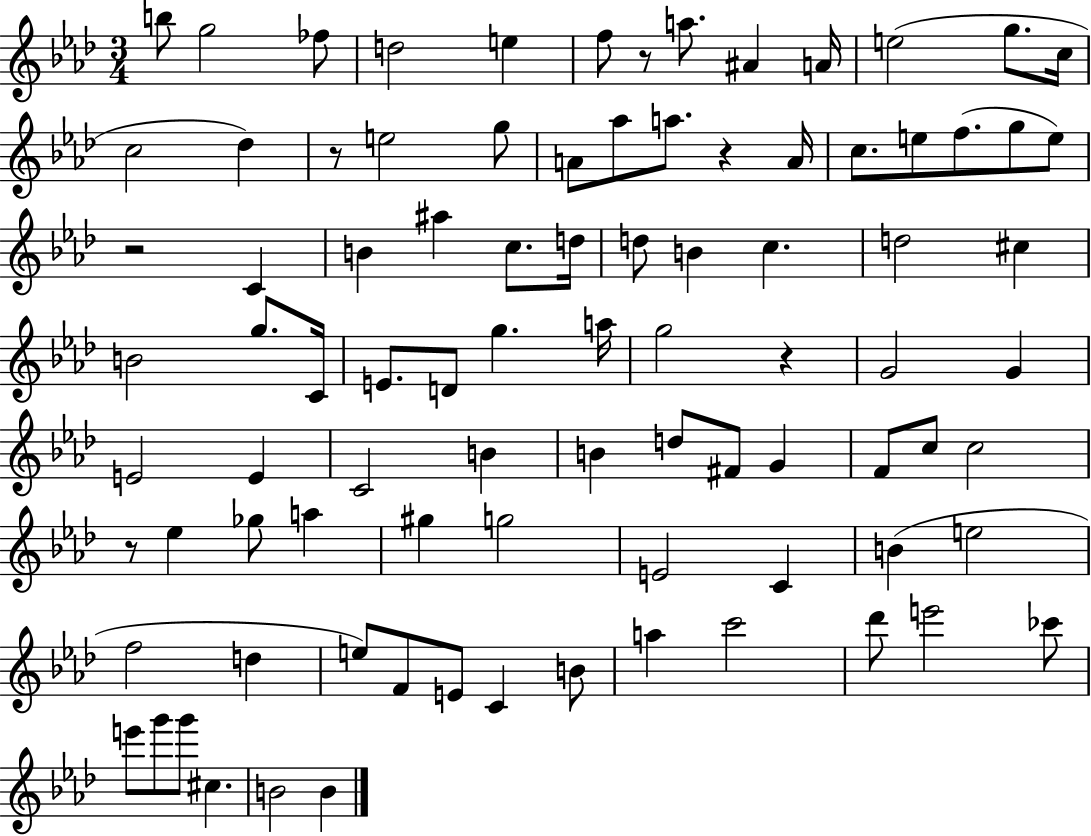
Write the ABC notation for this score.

X:1
T:
M:3/4
L:1/8
K:Ab
=b g4 _f | =d4 =e2 | f z =a3/2 ^A2 =A/2 | (=e4 g3/2 c/2 |
c4 d2) | z =e4 g | =A _a =a3/2 z2 =A/2 | c3/2 =e (f3/2 g =e) |
z4 C2 | =B2 ^a2 c3/2 =d/2 | =d =B2 c3 | =d4 ^c2 |
=B4 g3/2 C/2 | =E3/2 =D g3 =a/2 | g4 z2 | G4 G2 |
=E4 =E2 | C4 =B2 | =B2 =d ^F G2 | F c c4 |
z e2 _g =a2 | ^g2 =g4 | =E4 C2 | (=B2 =e4 |
f4 =d2 | =e) F =E C2 =B | =a2 c'4 | d' =e'4 _c' |
=e' g' g' ^c3 | =B4 =B2 |]